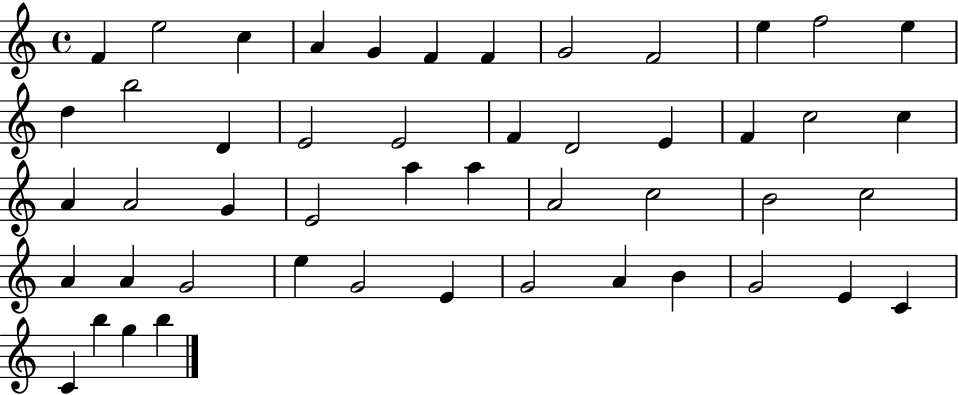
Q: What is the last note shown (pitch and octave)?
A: B5